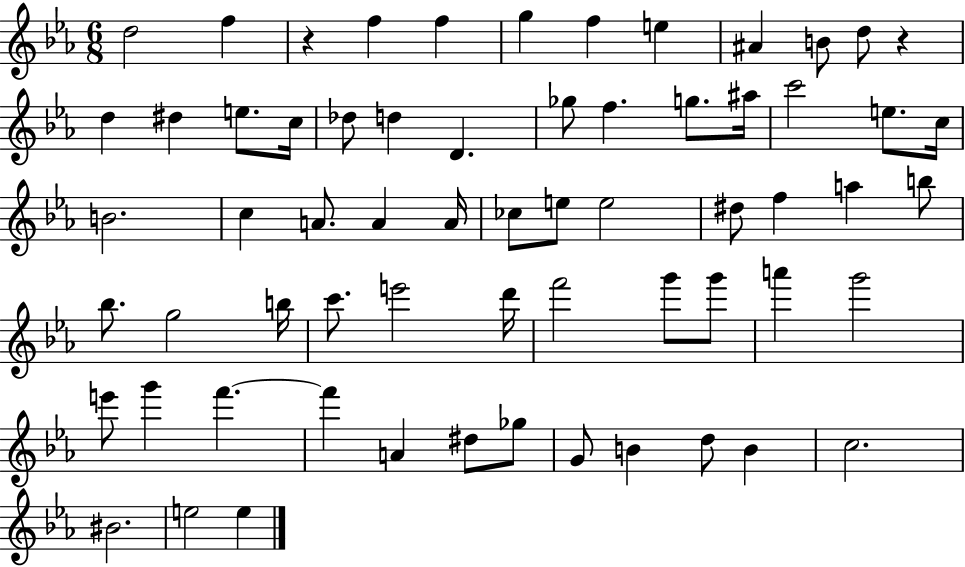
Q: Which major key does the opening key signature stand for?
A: Eb major